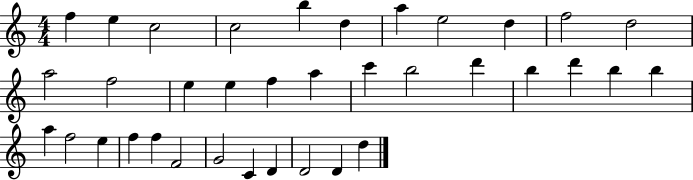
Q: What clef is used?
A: treble